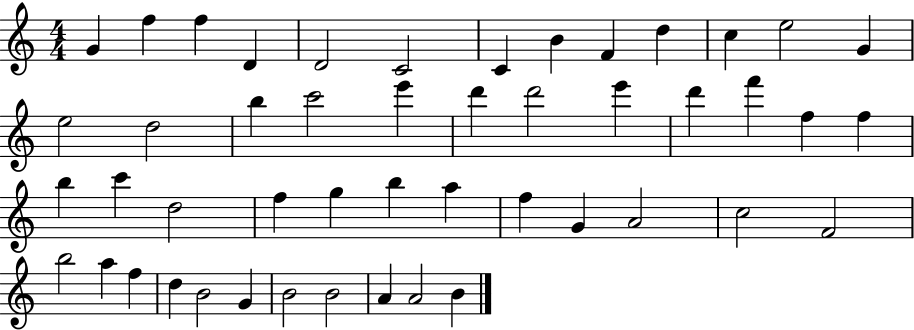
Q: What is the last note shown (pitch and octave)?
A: B4